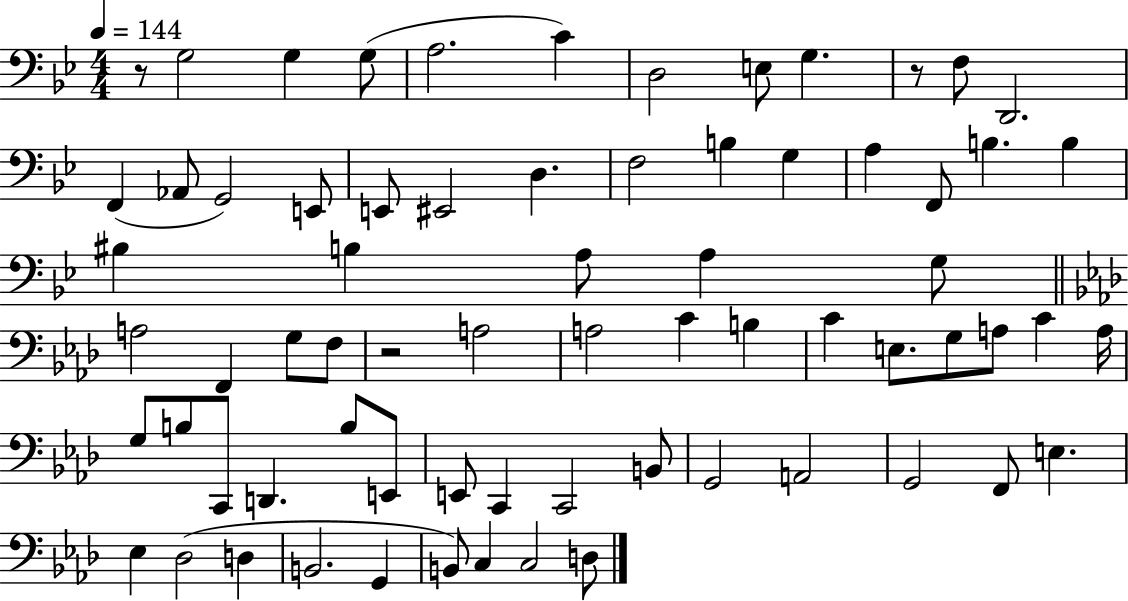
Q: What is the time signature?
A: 4/4